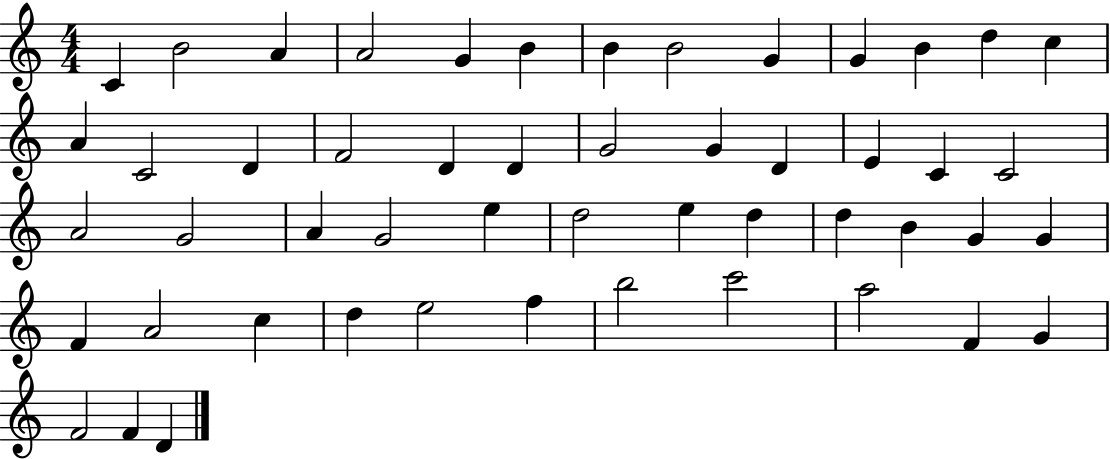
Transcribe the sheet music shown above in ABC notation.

X:1
T:
M:4/4
L:1/8
K:C
C2 B4 A2 | A4 G2 B2 | B2 B4 G2 | G2 B2 d2 c2 |
A2 C4 D2 | F4 D2 D2 | G4 G2 D2 | E2 C2 C4 |
A4 G4 | A2 G4 e2 | d4 e2 d2 | d2 B2 G2 G2 |
F2 A4 c2 | d2 e4 f2 | b4 c'4 | a4 F2 G2 |
F4 F2 D2 |]